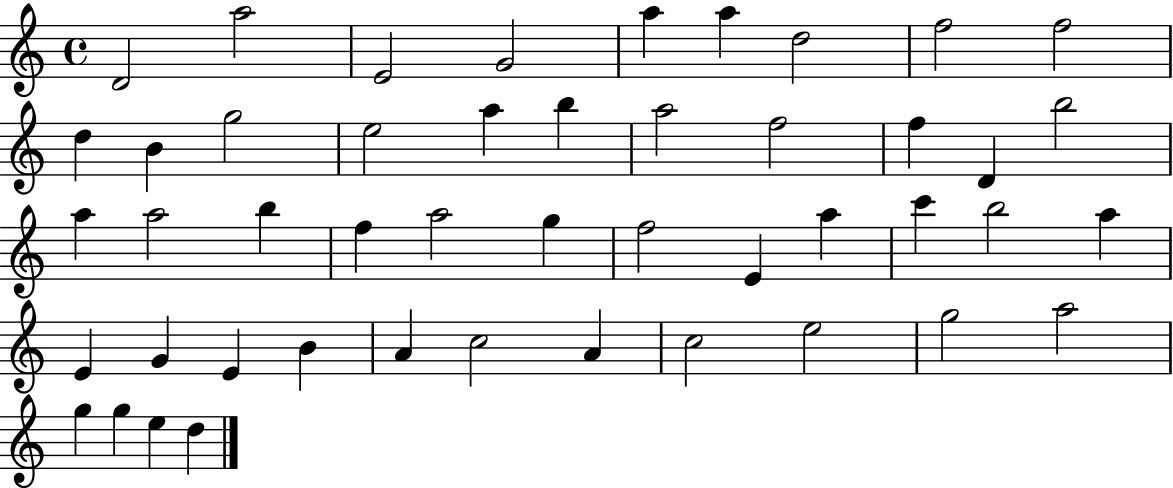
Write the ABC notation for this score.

X:1
T:
M:C
L:1/8
K:C
D4 a4 | E4 G4 | a2 a2 d4 | f4 f4 |
d2 B2 g4 | e4 a2 b2 | a4 f4 | f2 D2 b4 |
a2 a4 b2 | f2 a4 g2 | f4 E2 a2 | c'2 b4 a2 |
E2 G2 E2 B2 | A2 c4 A2 | c4 e4 | g4 a4 |
g2 g2 e2 d2 |]